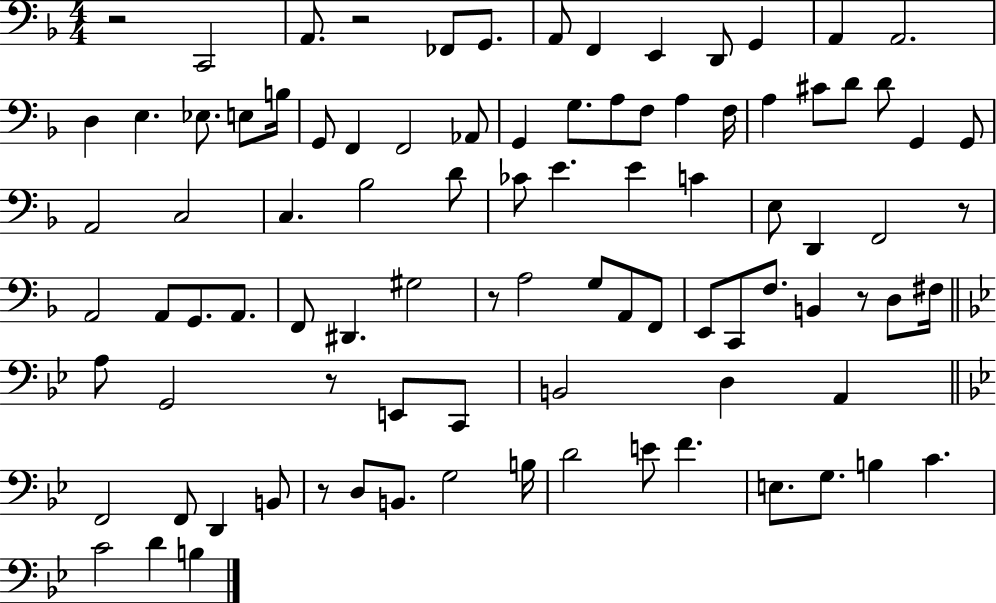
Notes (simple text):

R/h C2/h A2/e. R/h Fb2/e G2/e. A2/e F2/q E2/q D2/e G2/q A2/q A2/h. D3/q E3/q. Eb3/e. E3/e B3/s G2/e F2/q F2/h Ab2/e G2/q G3/e. A3/e F3/e A3/q F3/s A3/q C#4/e D4/e D4/e G2/q G2/e A2/h C3/h C3/q. Bb3/h D4/e Cb4/e E4/q. E4/q C4/q E3/e D2/q F2/h R/e A2/h A2/e G2/e. A2/e. F2/e D#2/q. G#3/h R/e A3/h G3/e A2/e F2/e E2/e C2/e F3/e. B2/q R/e D3/e F#3/s A3/e G2/h R/e E2/e C2/e B2/h D3/q A2/q F2/h F2/e D2/q B2/e R/e D3/e B2/e. G3/h B3/s D4/h E4/e F4/q. E3/e. G3/e. B3/q C4/q. C4/h D4/q B3/q